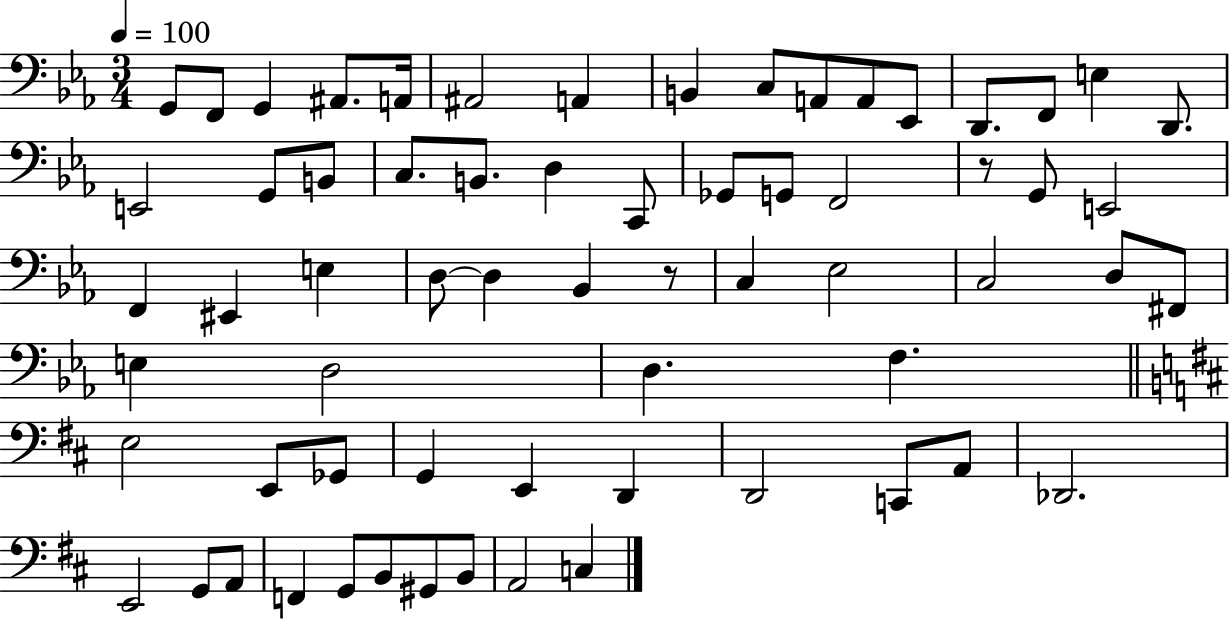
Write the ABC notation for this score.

X:1
T:
M:3/4
L:1/8
Q:1/4=100
K:Eb clef=bass
G,, F,, G,,2 ^A,,3/2 =A,,/2 | ^A,,4 =A,,2 | =B,,2 C, =A,, =A,, E,, | D,,3/2 F,, =E,2 D,,3/2 |
=E,,4 G,, =B,, | C,3/2 =B,,3/2 D,2 C,, | _G,, =G,, F,,4 | z G,, =E,,4 |
F,,2 ^E,,2 =E,2 | D,- D,2 B,,2 z | C,2 E,4 | C,4 D, ^F,, |
=E,2 D,4 | D,3 F,3 ||
K:Bm clef=bass
E,4 E,, _G,, | G,,2 E,,2 D,,2 | D,,4 =C,, A,, | _D,,6 |
E,,4 G,, A,, | =F,,2 G,, B,, ^G,, B,, | A,,4 =C,2 |]